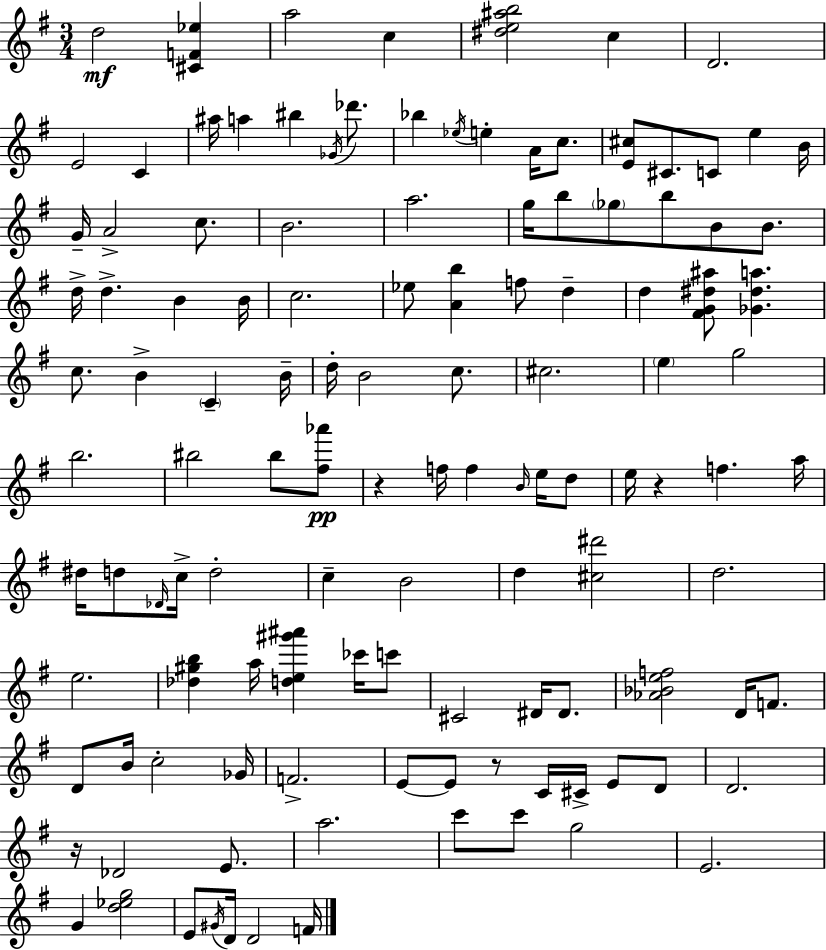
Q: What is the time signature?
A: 3/4